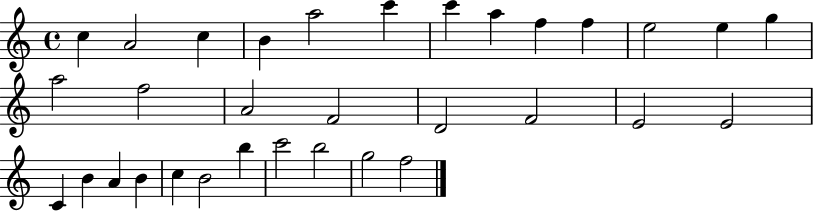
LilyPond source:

{
  \clef treble
  \time 4/4
  \defaultTimeSignature
  \key c \major
  c''4 a'2 c''4 | b'4 a''2 c'''4 | c'''4 a''4 f''4 f''4 | e''2 e''4 g''4 | \break a''2 f''2 | a'2 f'2 | d'2 f'2 | e'2 e'2 | \break c'4 b'4 a'4 b'4 | c''4 b'2 b''4 | c'''2 b''2 | g''2 f''2 | \break \bar "|."
}